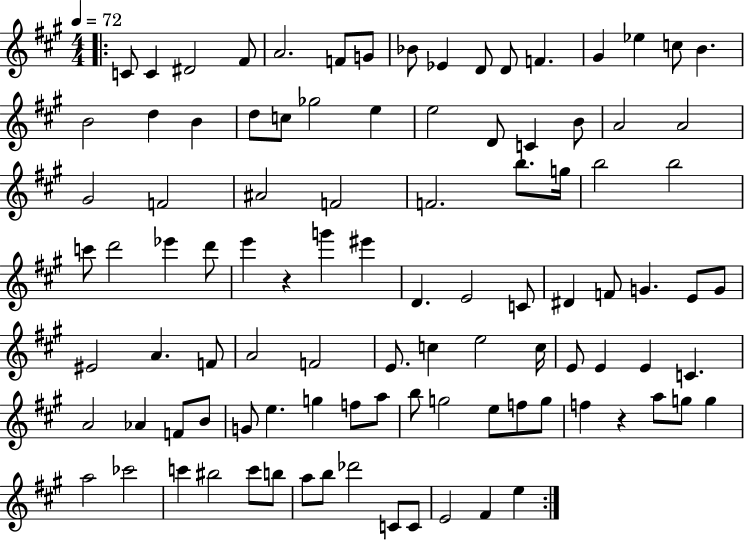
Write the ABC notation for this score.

X:1
T:
M:4/4
L:1/8
Q:1/4=72
K:A
|: =C =C2 ^D4 F | A6 =F =G | _B _E2 D D =F3 | G2 _e2 =c B3 |
B4 d2 B2 | d =c _g4 e2 | e4 D =C2 B | A4 A4 |
G4 =F4 | ^A4 =F4 | =F6 b3/2 =g/2 | b4 b4 |
=c' d'4 _e'2 d' | e'2 z2 =g'2 ^e'2 | D3 E4 =C | ^D2 =F =G3 E =G |
^E4 A3 =F | A4 =F4 | E3/2 =c2 e4 =c/2 | E E2 E2 =C3 |
A4 _A2 =F B | =G e3 =g2 =f a | b =g4 e =f =g | =f2 z2 a =g =g2 |
a4 _c'4 | =c'2 ^b4 =c' =b | a b _d'4 =C =C | E4 F2 e2 :|